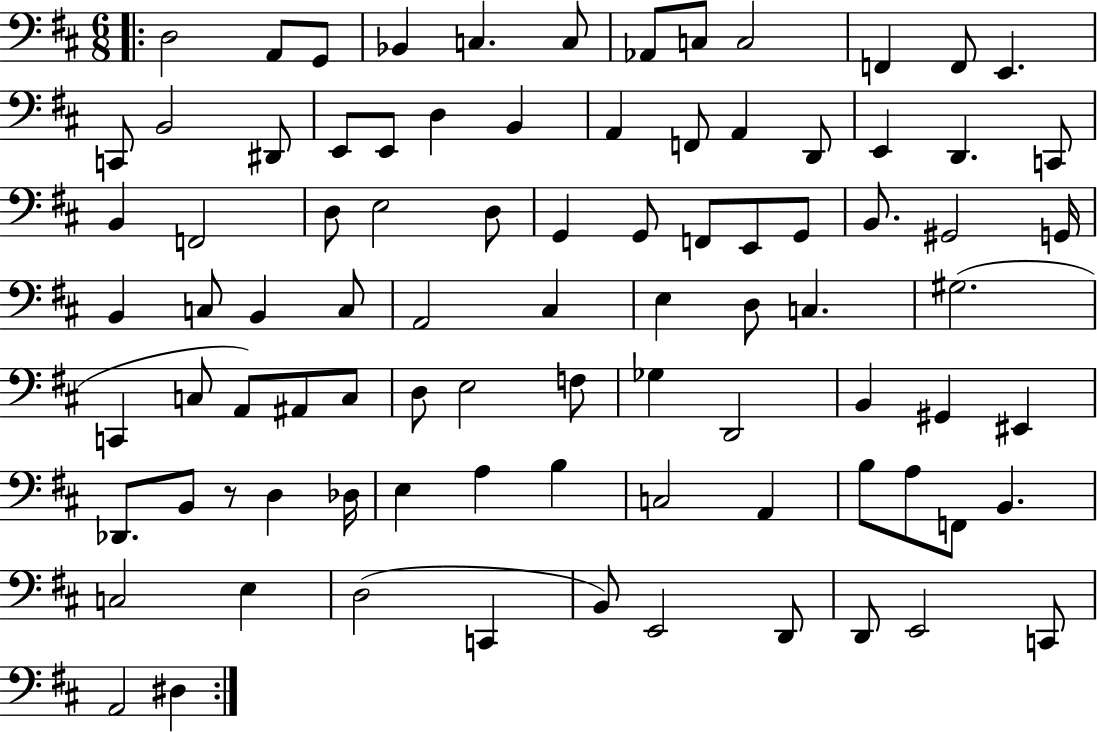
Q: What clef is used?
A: bass